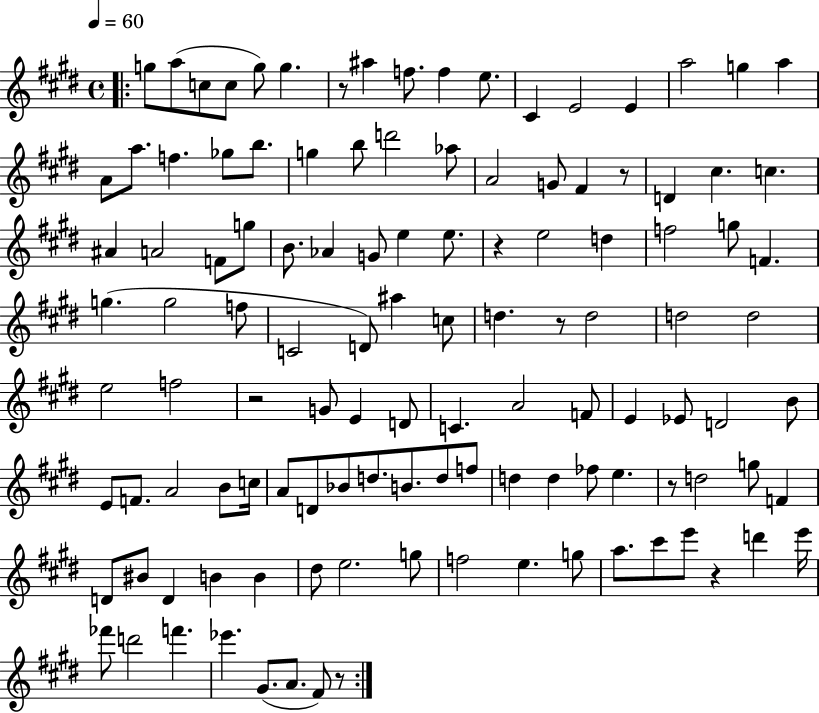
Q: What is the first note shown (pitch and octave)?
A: G5